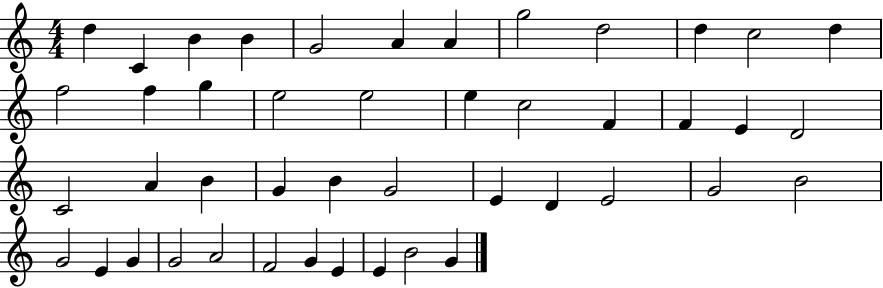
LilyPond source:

{
  \clef treble
  \numericTimeSignature
  \time 4/4
  \key c \major
  d''4 c'4 b'4 b'4 | g'2 a'4 a'4 | g''2 d''2 | d''4 c''2 d''4 | \break f''2 f''4 g''4 | e''2 e''2 | e''4 c''2 f'4 | f'4 e'4 d'2 | \break c'2 a'4 b'4 | g'4 b'4 g'2 | e'4 d'4 e'2 | g'2 b'2 | \break g'2 e'4 g'4 | g'2 a'2 | f'2 g'4 e'4 | e'4 b'2 g'4 | \break \bar "|."
}